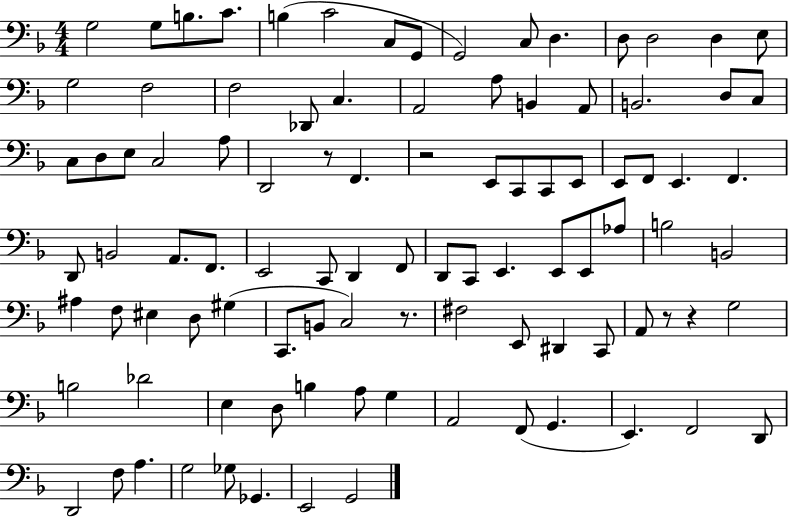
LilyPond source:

{
  \clef bass
  \numericTimeSignature
  \time 4/4
  \key f \major
  g2 g8 b8. c'8. | b4( c'2 c8 g,8 | g,2) c8 d4. | d8 d2 d4 e8 | \break g2 f2 | f2 des,8 c4. | a,2 a8 b,4 a,8 | b,2. d8 c8 | \break c8 d8 e8 c2 a8 | d,2 r8 f,4. | r2 e,8 c,8 c,8 e,8 | e,8 f,8 e,4. f,4. | \break d,8 b,2 a,8. f,8. | e,2 c,8 d,4 f,8 | d,8 c,8 e,4. e,8 e,8 aes8 | b2 b,2 | \break ais4 f8 eis4 d8 gis4( | c,8. b,8 c2) r8. | fis2 e,8 dis,4 c,8 | a,8 r8 r4 g2 | \break b2 des'2 | e4 d8 b4 a8 g4 | a,2 f,8( g,4. | e,4.) f,2 d,8 | \break d,2 f8 a4. | g2 ges8 ges,4. | e,2 g,2 | \bar "|."
}